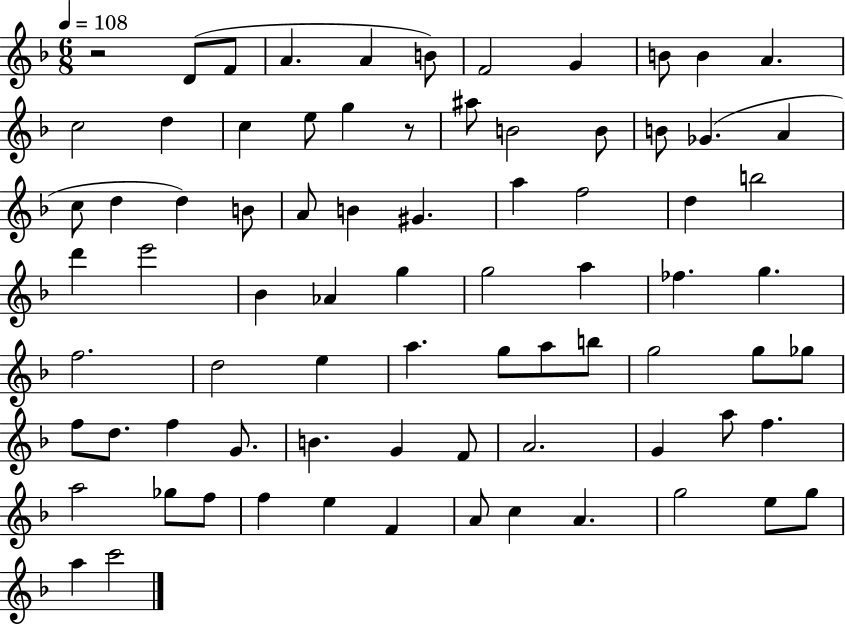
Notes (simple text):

R/h D4/e F4/e A4/q. A4/q B4/e F4/h G4/q B4/e B4/q A4/q. C5/h D5/q C5/q E5/e G5/q R/e A#5/e B4/h B4/e B4/e Gb4/q. A4/q C5/e D5/q D5/q B4/e A4/e B4/q G#4/q. A5/q F5/h D5/q B5/h D6/q E6/h Bb4/q Ab4/q G5/q G5/h A5/q Fb5/q. G5/q. F5/h. D5/h E5/q A5/q. G5/e A5/e B5/e G5/h G5/e Gb5/e F5/e D5/e. F5/q G4/e. B4/q. G4/q F4/e A4/h. G4/q A5/e F5/q. A5/h Gb5/e F5/e F5/q E5/q F4/q A4/e C5/q A4/q. G5/h E5/e G5/e A5/q C6/h